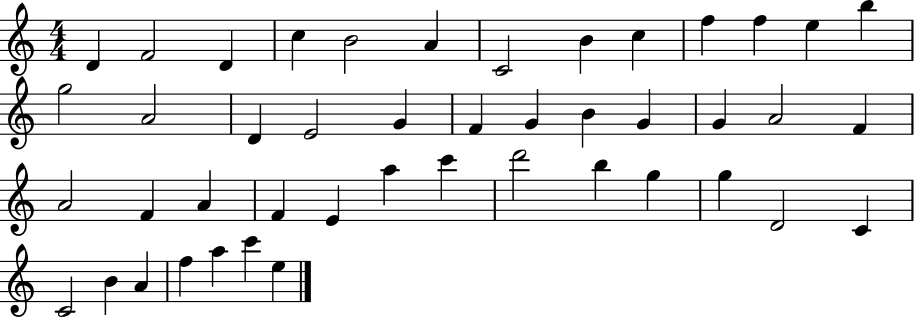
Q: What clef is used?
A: treble